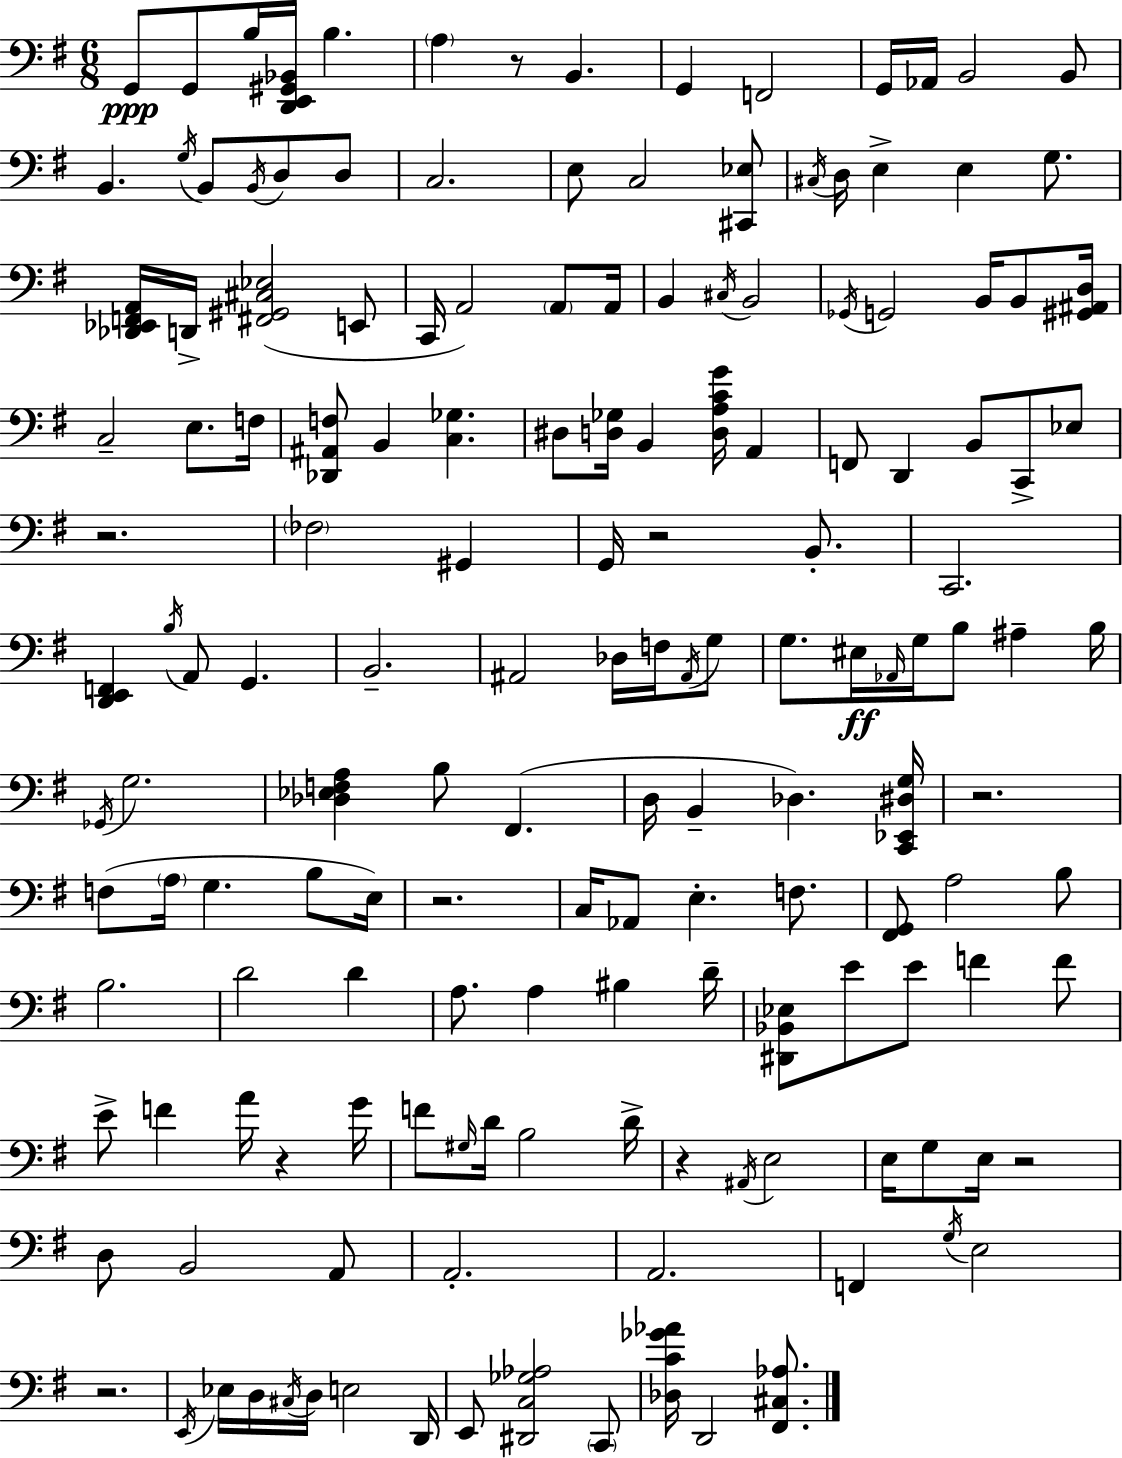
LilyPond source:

{
  \clef bass
  \numericTimeSignature
  \time 6/8
  \key g \major
  g,8\ppp g,8 b16 <d, e, gis, bes,>16 b4. | \parenthesize a4 r8 b,4. | g,4 f,2 | g,16 aes,16 b,2 b,8 | \break b,4. \acciaccatura { g16 } b,8 \acciaccatura { b,16 } d8 d8 | c2. | e8 c2 <cis, ees>8 | \acciaccatura { cis16 } d16 e4-> e4 g8. | \break <des, ees, f, a,>16 d,16-> <fis, gis, cis ees>2( e,8 | c,16 a,2) \parenthesize a,8 a,16 | b,4 \acciaccatura { cis16 } b,2 | \acciaccatura { ges,16 } g,2 b,16 b,8 <gis, ais, d>16 | \break c2-- e8. f16 | <des, ais, f>8 b,4 <c ges>4. | dis8 <d ges>16 b,4 <d a c' g'>16 a,4 | f,8 d,4 b,8 c,8-> ees8 | \break r2. | \parenthesize fes2 gis,4 | g,16 r2 b,8.-. | c,2. | \break <d, e, f,>4 \acciaccatura { b16 } a,8 g,4. | b,2.-- | ais,2 des16 f16 \acciaccatura { ais,16 } g8 | g8. eis16\ff \grace { aes,16 } g16 b8 ais4-- b16 | \break \acciaccatura { ges,16 } g2. | <des ees f a>4 b8 fis,4.( | d16 b,4-- des4.) <c, ees, dis g>16 | r2. | \break f8( \parenthesize a16 g4. b8 e16) | r2. | c16 aes,8 e4.-. f8. | <fis, g,>8 a2 b8 | \break b2. | d'2 d'4 | a8. a4 bis4 d'16-- | <dis, bes, ees>8 e'8 e'8 f'4 f'8 | \break e'8-> f'4 a'16 r4 g'16 | f'8 \grace { gis16 } d'16 b2 d'16-> | r4 \acciaccatura { ais,16 } e2 | e16 g8 e16 r2 | \break d8 b,2 a,8 | a,2.-. | a,2. | f,4 \acciaccatura { g16 } e2 | \break r2. | \acciaccatura { e,16 } ees16 d16 \acciaccatura { cis16 } d16 e2 d,16 | e,8 <dis, c ges aes>2 \parenthesize c,8 | <des c' ges' aes'>16 d,2 <fis, cis aes>8. | \break \bar "|."
}